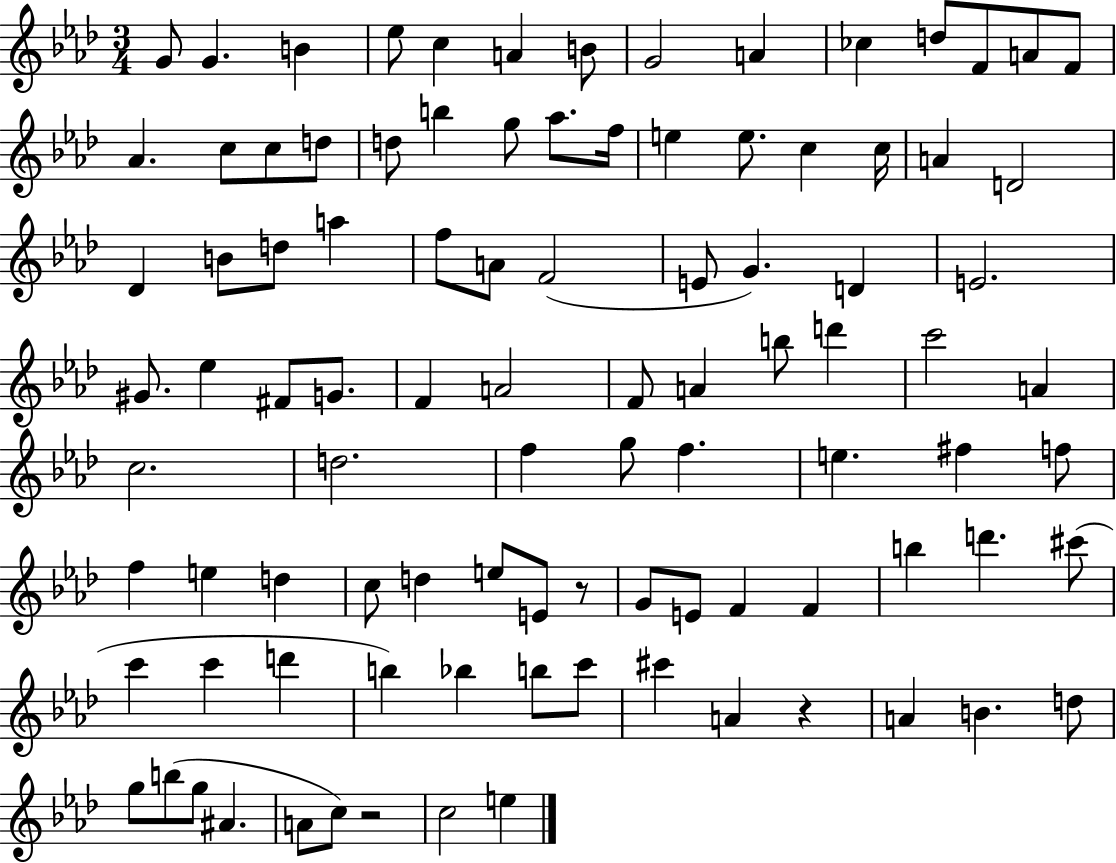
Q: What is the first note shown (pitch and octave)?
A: G4